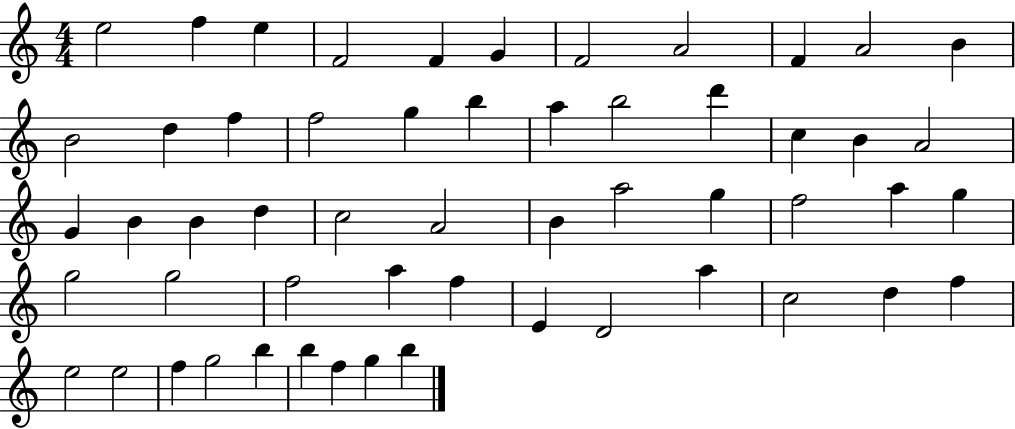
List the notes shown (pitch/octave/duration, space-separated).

E5/h F5/q E5/q F4/h F4/q G4/q F4/h A4/h F4/q A4/h B4/q B4/h D5/q F5/q F5/h G5/q B5/q A5/q B5/h D6/q C5/q B4/q A4/h G4/q B4/q B4/q D5/q C5/h A4/h B4/q A5/h G5/q F5/h A5/q G5/q G5/h G5/h F5/h A5/q F5/q E4/q D4/h A5/q C5/h D5/q F5/q E5/h E5/h F5/q G5/h B5/q B5/q F5/q G5/q B5/q